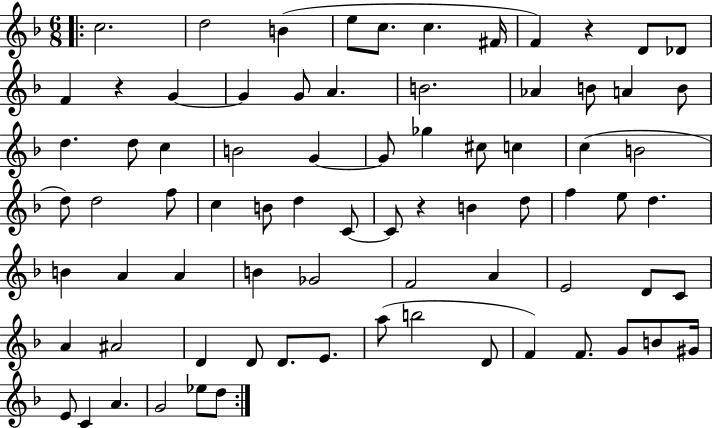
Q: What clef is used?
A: treble